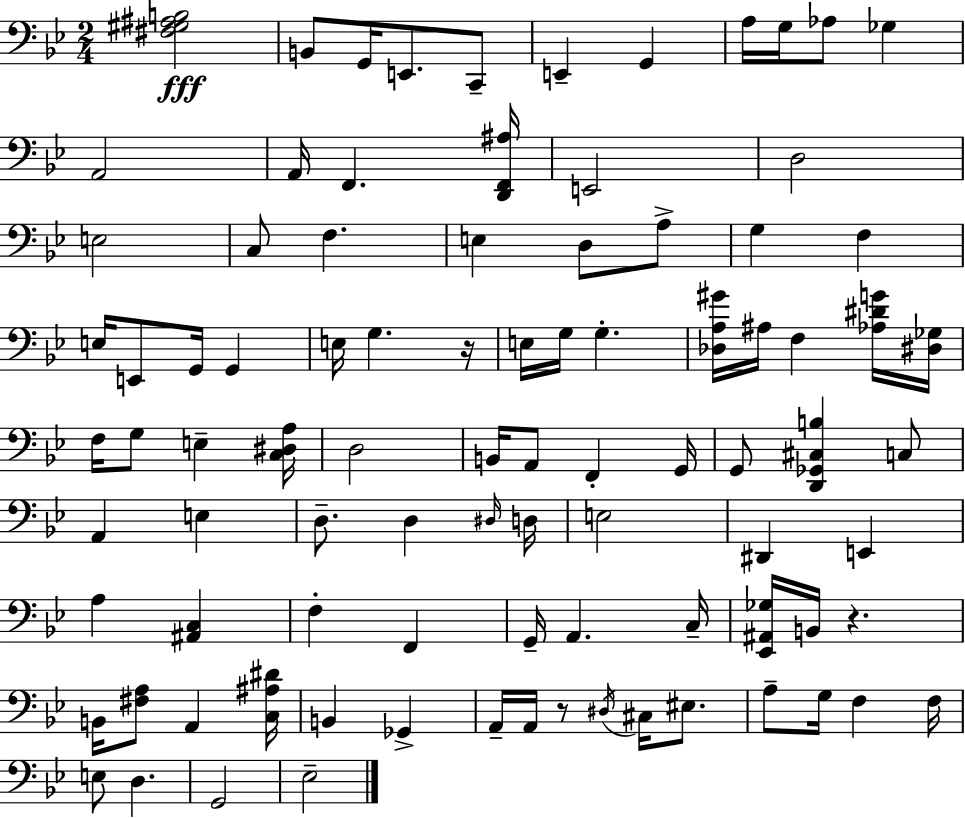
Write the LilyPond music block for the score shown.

{
  \clef bass
  \numericTimeSignature
  \time 2/4
  \key g \minor
  <fis gis ais b>2\fff | b,8 g,16 e,8. c,8-- | e,4-- g,4 | a16 g16 aes8 ges4 | \break a,2 | a,16 f,4. <d, f, ais>16 | e,2 | d2 | \break e2 | c8 f4. | e4 d8 a8-> | g4 f4 | \break e16 e,8 g,16 g,4 | e16 g4. r16 | e16 g16 g4.-. | <des a gis'>16 ais16 f4 <aes dis' g'>16 <dis ges>16 | \break f16 g8 e4-- <c dis a>16 | d2 | b,16 a,8 f,4-. g,16 | g,8 <d, ges, cis b>4 c8 | \break a,4 e4 | d8.-- d4 \grace { dis16 } d16 | e2 | dis,4 e,4 | \break a4 <ais, c>4 | f4-. f,4 | g,16-- a,4. c16-- | <ees, ais, ges>16 b,16 r4. | \break b,16 <fis a>8 a,4 <c ais dis'>16 | b,4 ges,4-> | a,16-- a,16 r8 \acciaccatura { dis16 } cis16 eis8. | a8-- g16 f4 f16 | \break e8 d4. | g,2 | ees2-- | \bar "|."
}